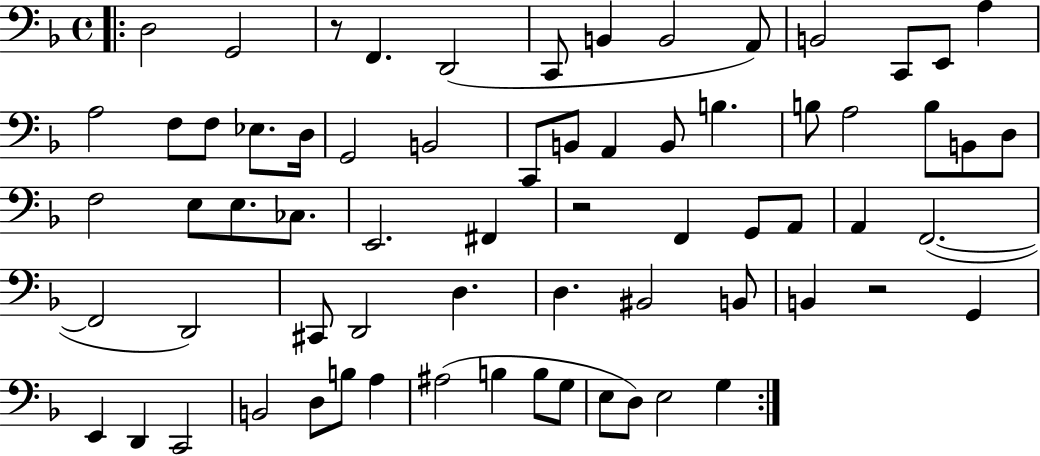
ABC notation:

X:1
T:
M:C
L:1/8
K:F clef=bass
|: D,4 G,,4 | z F,,3 (D,,4 | C,, =B,,2 =B,,4 A,,) | =B,,4 C,, E,, A,2 |
A,4 F, F, _E,3/2 D,/2 | G,,4 =B,,4 | C,, =B,, A,,2 =B,, =B,3 | =B, A,4 =B, =B,, D, |
F,4 E, E,3/2 _C,3/2 | E,,6 ^F,,2 | z4 F,,2 G,, A,, | A,,2 (F,,6- |
F,,4 D,,4) | ^C,, D,,4 D,3 | D,3 ^B,,4 =B,, | =B,,2 z4 G,,2 |
E,,2 D,,2 C,,4 | =B,,4 D, =B, A,2 | (^A,4 =B,2 =B, G, | E, D,) E,4 G,2 :|